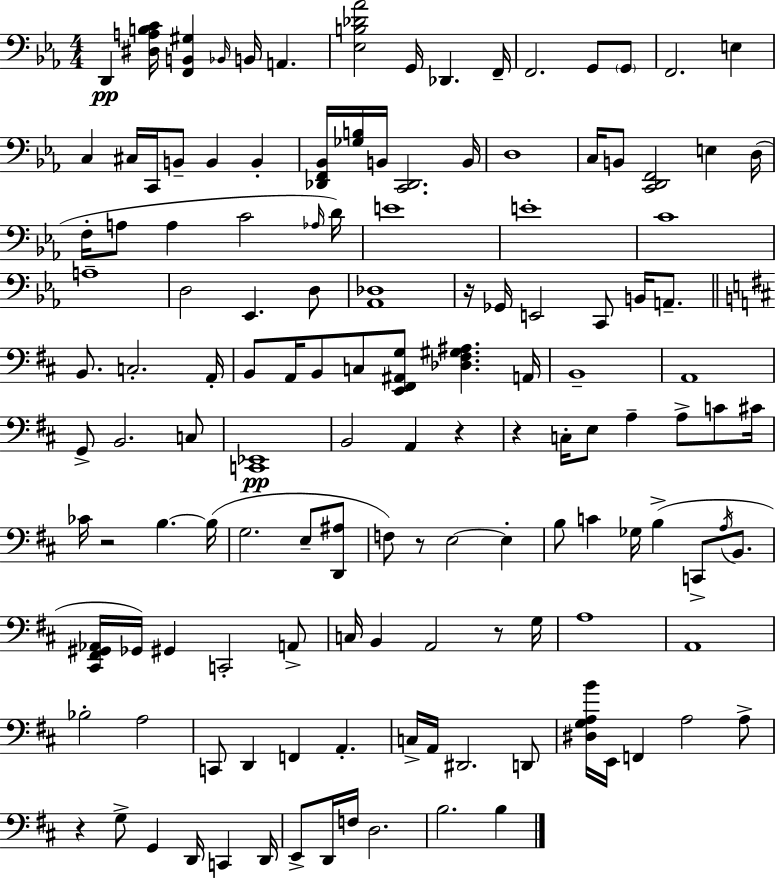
D2/q [D#3,A3,B3,C4]/s [F2,B2,G#3]/q {Bb2/s} B2/s A2/q. [Eb3,B3,Db4,Ab4]/h G2/s Db2/q. F2/s F2/h. G2/e G2/e F2/h. E3/q C3/q C#3/s C2/s B2/e B2/q B2/q [Db2,F2,Bb2]/s [Gb3,B3]/s B2/s [C2,Db2]/h. B2/s D3/w C3/s B2/e [C2,D2,F2]/h E3/q D3/s F3/s A3/e A3/q C4/h {Ab3/s} D4/s E4/w E4/w C4/w A3/w D3/h Eb2/q. D3/e [Ab2,Db3]/w R/s Gb2/s E2/h C2/e B2/s A2/e. B2/e. C3/h. A2/s B2/e A2/s B2/e C3/e [E2,F#2,A#2,G3]/e [Db3,F#3,G#3,A#3]/q. A2/s B2/w A2/w G2/e B2/h. C3/e [C2,Eb2]/w B2/h A2/q R/q R/q C3/s E3/e A3/q A3/e C4/e C#4/s Cb4/s R/h B3/q. B3/s G3/h. E3/e [D2,A#3]/e F3/e R/e E3/h E3/q B3/e C4/q Gb3/s B3/q C2/e {A3/s} B2/e. [C#2,F#2,G#2,Ab2]/s Gb2/s G#2/q C2/h A2/e C3/s B2/q A2/h R/e G3/s A3/w A2/w Bb3/h A3/h C2/e D2/q F2/q A2/q. C3/s A2/s D#2/h. D2/e [D#3,G3,A3,B4]/s E2/s F2/q A3/h A3/e R/q G3/e G2/q D2/s C2/q D2/s E2/e D2/s F3/s D3/h. B3/h. B3/q